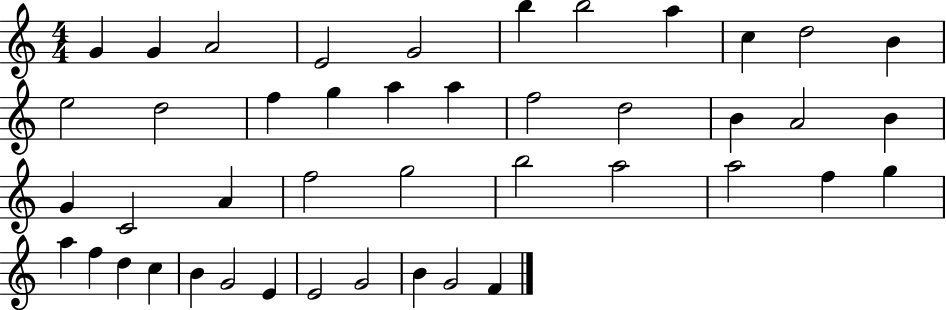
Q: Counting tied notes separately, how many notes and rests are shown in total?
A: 44